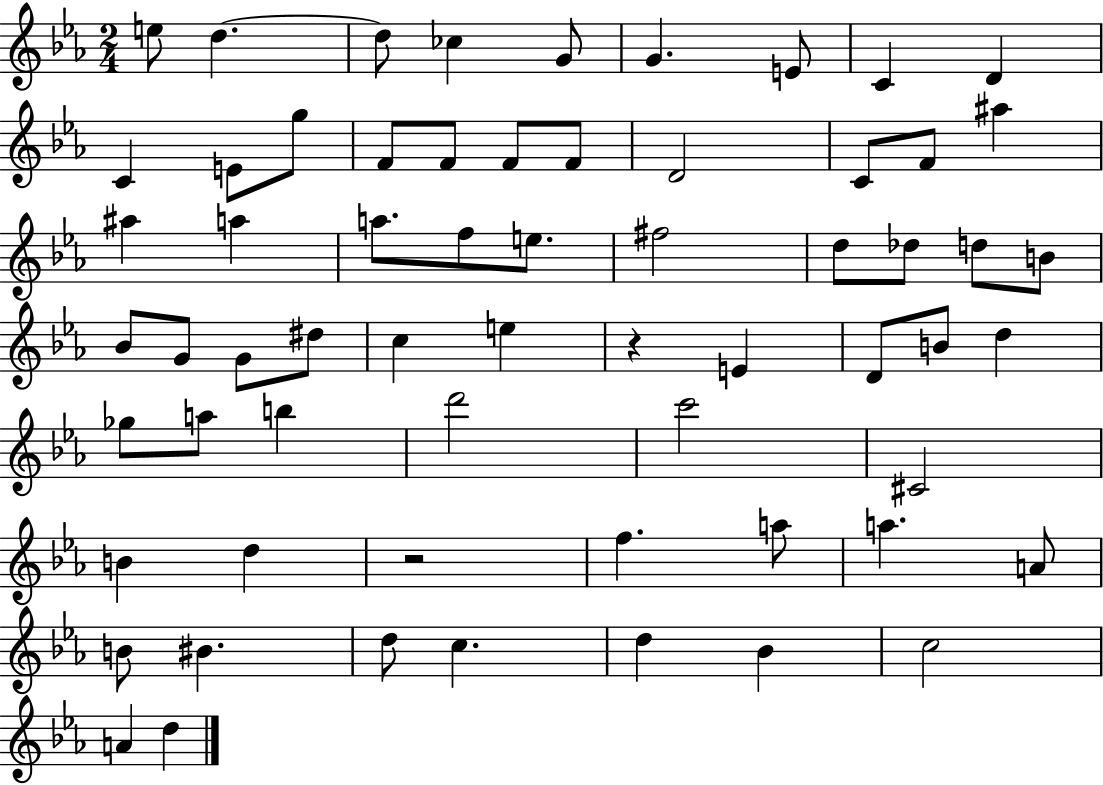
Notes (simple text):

E5/e D5/q. D5/e Cb5/q G4/e G4/q. E4/e C4/q D4/q C4/q E4/e G5/e F4/e F4/e F4/e F4/e D4/h C4/e F4/e A#5/q A#5/q A5/q A5/e. F5/e E5/e. F#5/h D5/e Db5/e D5/e B4/e Bb4/e G4/e G4/e D#5/e C5/q E5/q R/q E4/q D4/e B4/e D5/q Gb5/e A5/e B5/q D6/h C6/h C#4/h B4/q D5/q R/h F5/q. A5/e A5/q. A4/e B4/e B#4/q. D5/e C5/q. D5/q Bb4/q C5/h A4/q D5/q